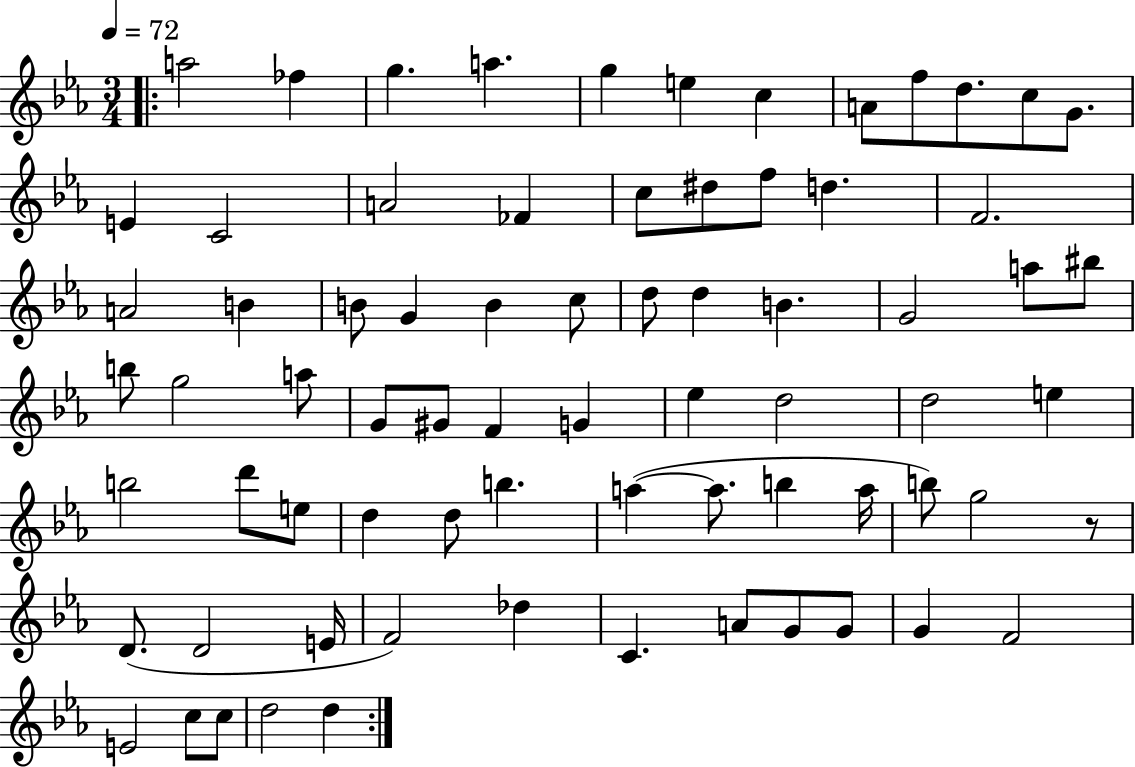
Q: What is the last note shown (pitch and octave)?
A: D5